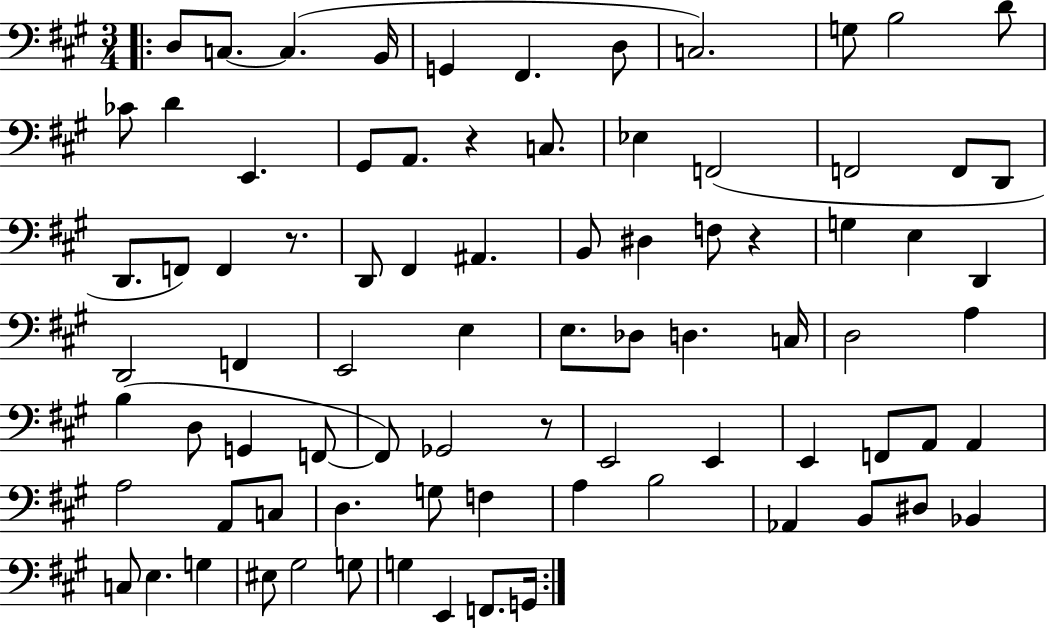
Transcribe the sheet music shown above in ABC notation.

X:1
T:
M:3/4
L:1/8
K:A clef=bass
|: D, =C,3/2- (=C,3 B,,/2 | =G,,2 F,,3 D, | =C,6) | =G, B,4 D |
_C D2 E,,3 | G,, A,,3/2 z2 =C,3/2 | _E,2 (=F,,4 | =F,,4 =F,, D,, |
D,,3/2 =F,,) =F,,2 z3/2 | D,, F,,2 ^A,,3 | B,, ^D,2 =F, z2 | =G,2 E,2 D,,2 |
D,,4 =F,,2 | E,,4 E,2 | E,3/2 _D, =D,3 =C,/2 | D,4 A,2 |
(B,2 D, =G,,2 =F,,- | =F,,) _G,,4 z | E,,4 E,,2 | E,,2 =F,, A,, A,,2 |
A,4 A,, =C, | D,3 =G, =F,2 | A,2 B,4 | _A,,2 B,, ^D, _B,,2 |
=C, E,3 =G,2 | ^E, G,4 =G, | =G,2 E,,2 =F,,3/2 =G,,/2 :|